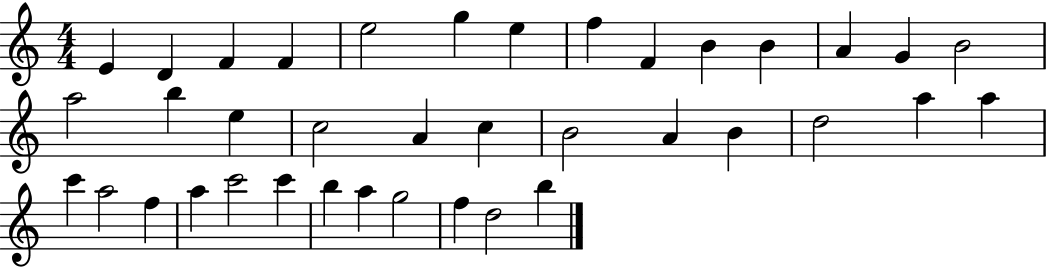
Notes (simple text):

E4/q D4/q F4/q F4/q E5/h G5/q E5/q F5/q F4/q B4/q B4/q A4/q G4/q B4/h A5/h B5/q E5/q C5/h A4/q C5/q B4/h A4/q B4/q D5/h A5/q A5/q C6/q A5/h F5/q A5/q C6/h C6/q B5/q A5/q G5/h F5/q D5/h B5/q